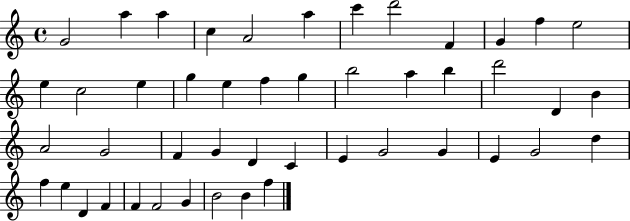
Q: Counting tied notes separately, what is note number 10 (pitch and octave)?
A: G4